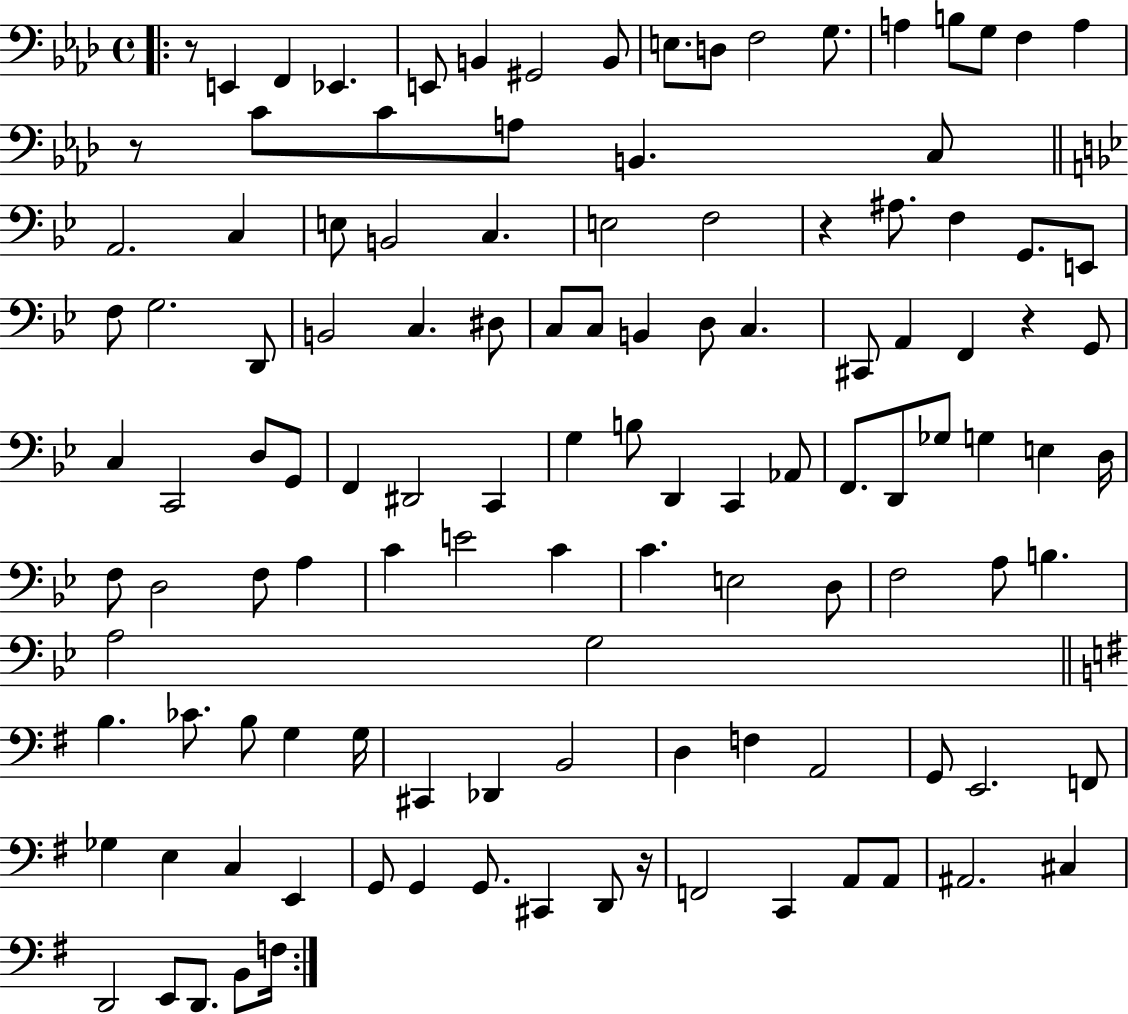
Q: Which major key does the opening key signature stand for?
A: Ab major